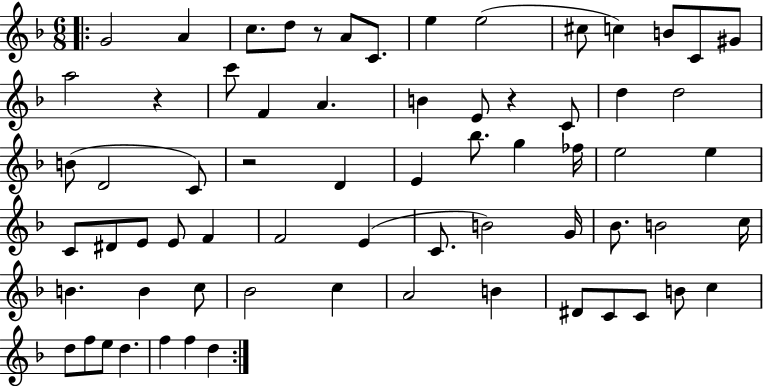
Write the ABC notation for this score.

X:1
T:
M:6/8
L:1/8
K:F
|: G4 A2 | c3/2 d z A C3/2 | e2 (e4 | ^c =c2) =B =C ^G |
a4 z2 | c' F2 A3 | =B2 E z2 C | d2 d4 |
(=B D4 C) | z4 D2 | E2 b3/2 g2 _f/2 | e4 e2 |
C ^D E E F2 | F4 (E2 | C3/2 =B4) G/2 | B3/2 =B4 c/2 |
=B3 =B2 c | B4 c2 | A4 =B2 | ^D C C =B c2 |
d f e d3 | f2 f2 d2 :|